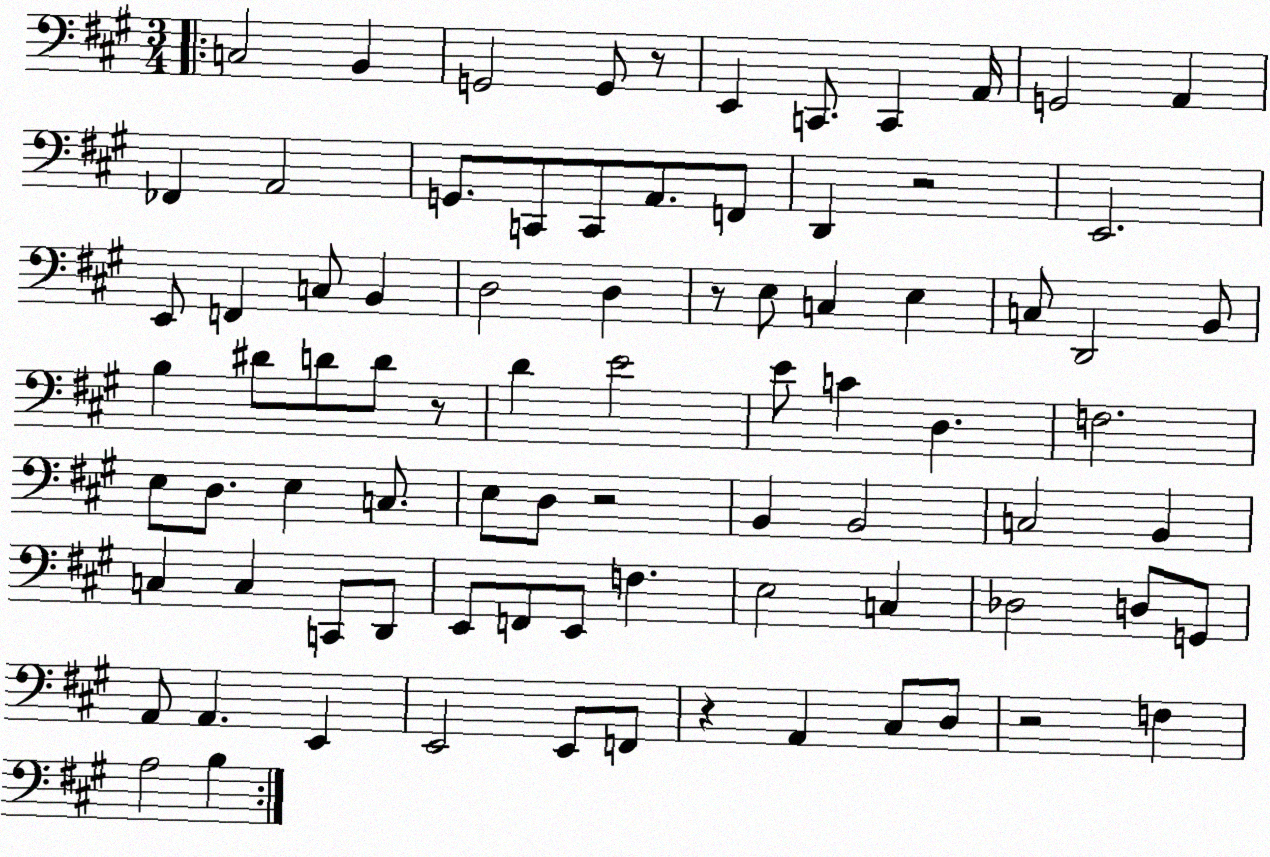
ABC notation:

X:1
T:
M:3/4
L:1/8
K:A clef=bass
|: =C,4 B,,2 | =G,,4 =G,, z | E,,2 =C,,3/2 =C,,2 A,,/2 | =G,,4 A,,2 |
_F,,2 A,,4 | =G,,3/2 =C,, =C,, A,,3/2 =F,, | D,,2 z4 | E,,6 |
E,, =F,,2 =C, B,,2 | D,4 D,2 | z E, =C,2 E,2 | =C, D,,4 B,, |
B,2 ^D =D =D z | D2 E4 | E =C2 D,3 | =F,6 |
E, D,3/2 E,2 =C,3/2 | E, D, z4 | B,,2 B,,4 | =C,4 B,,2 |
=C,2 =C,2 =C,, D,, | E,, =F,, E,, =F,3 | E,4 =C,2 | _D,4 =D, =G,, |
A,, A,,3 E,,2 | E,,4 E,, =F,, | z2 A,,2 C, D, | z4 =F,2 |
A,4 B,2 :|